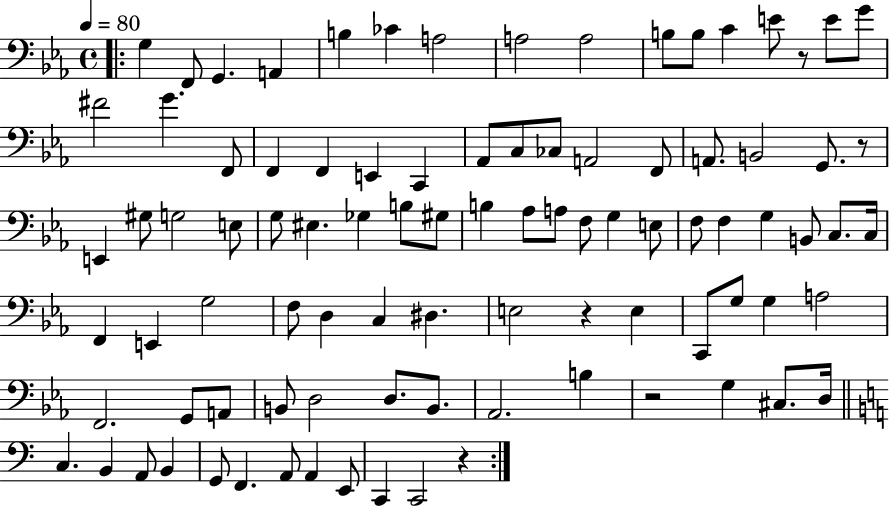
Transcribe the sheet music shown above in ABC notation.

X:1
T:
M:C
L:1/8
Q:1/4=80
K:Eb clef=bass
|: G,2 F,, G,,3 =A,,2 | =B,2 _C2 =A,4 | =A,4 =A,4 | =B, =B, C2 =E z =E G |
^F4 G3 =F,, | F,,2 F,,2 =E,,2 C,,2 | A,, C, _C, =A,,4 F,, | =A,,3/2 =B,,4 G,,3/2 z |
=E,,2 ^G, =G,4 =E, | G, ^E,3 _G,2 =B, ^G, | =B,2 A, =A, F, G,2 =E, | F, F,2 G,2 =B,, C,3/2 C,/2 |
F,,2 =E,,2 G,4 | F, D,2 C,2 ^D,3 | =E,4 z2 =E,2 | C,, G, G,2 =A,4 |
F,,6 G,, =A,, | =B,, D,4 D,3/2 =B,,3/2 | A,,6 =B,2 | z4 G,2 ^C,3/2 D,/2 ||
K:C clef=bass
C,3 B,,2 A,, B,,2 | G,, F,,3 A,, A,,2 E,, | C,,2 C,,4 z2 :|